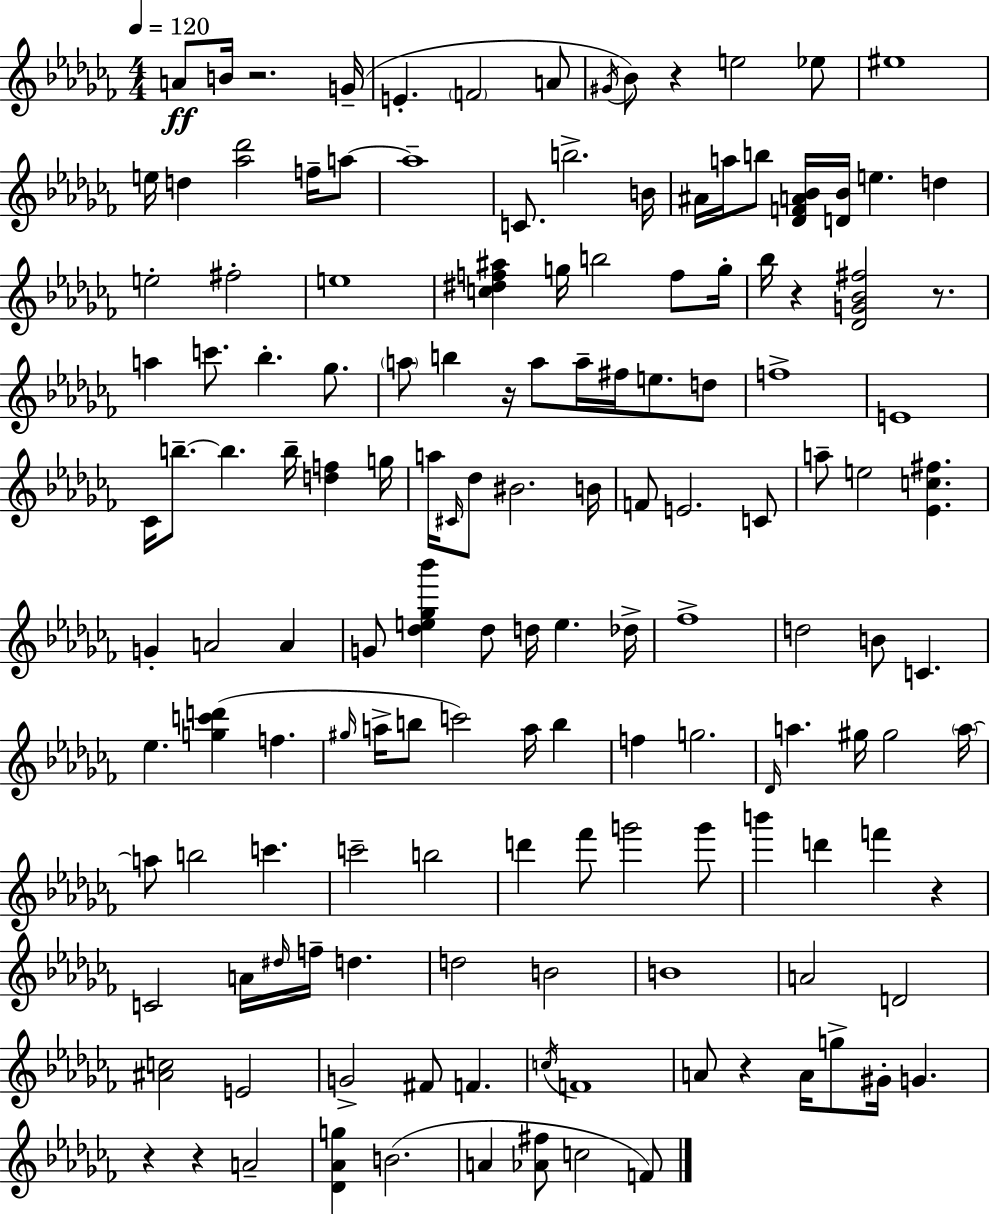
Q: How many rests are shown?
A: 9